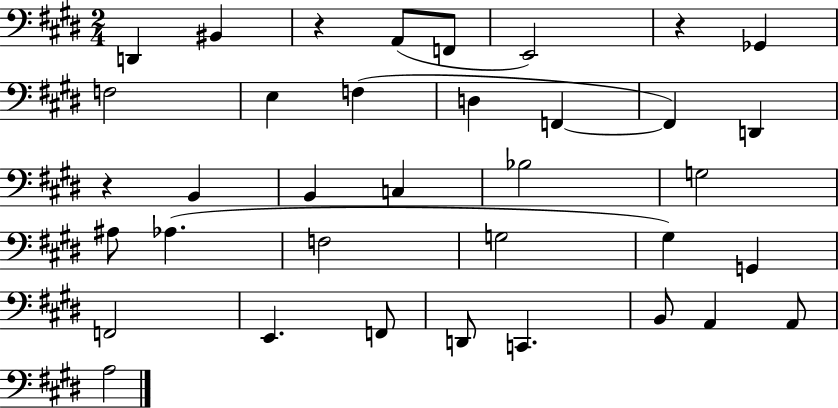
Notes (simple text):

D2/q B#2/q R/q A2/e F2/e E2/h R/q Gb2/q F3/h E3/q F3/q D3/q F2/q F2/q D2/q R/q B2/q B2/q C3/q Bb3/h G3/h A#3/e Ab3/q. F3/h G3/h G#3/q G2/q F2/h E2/q. F2/e D2/e C2/q. B2/e A2/q A2/e A3/h